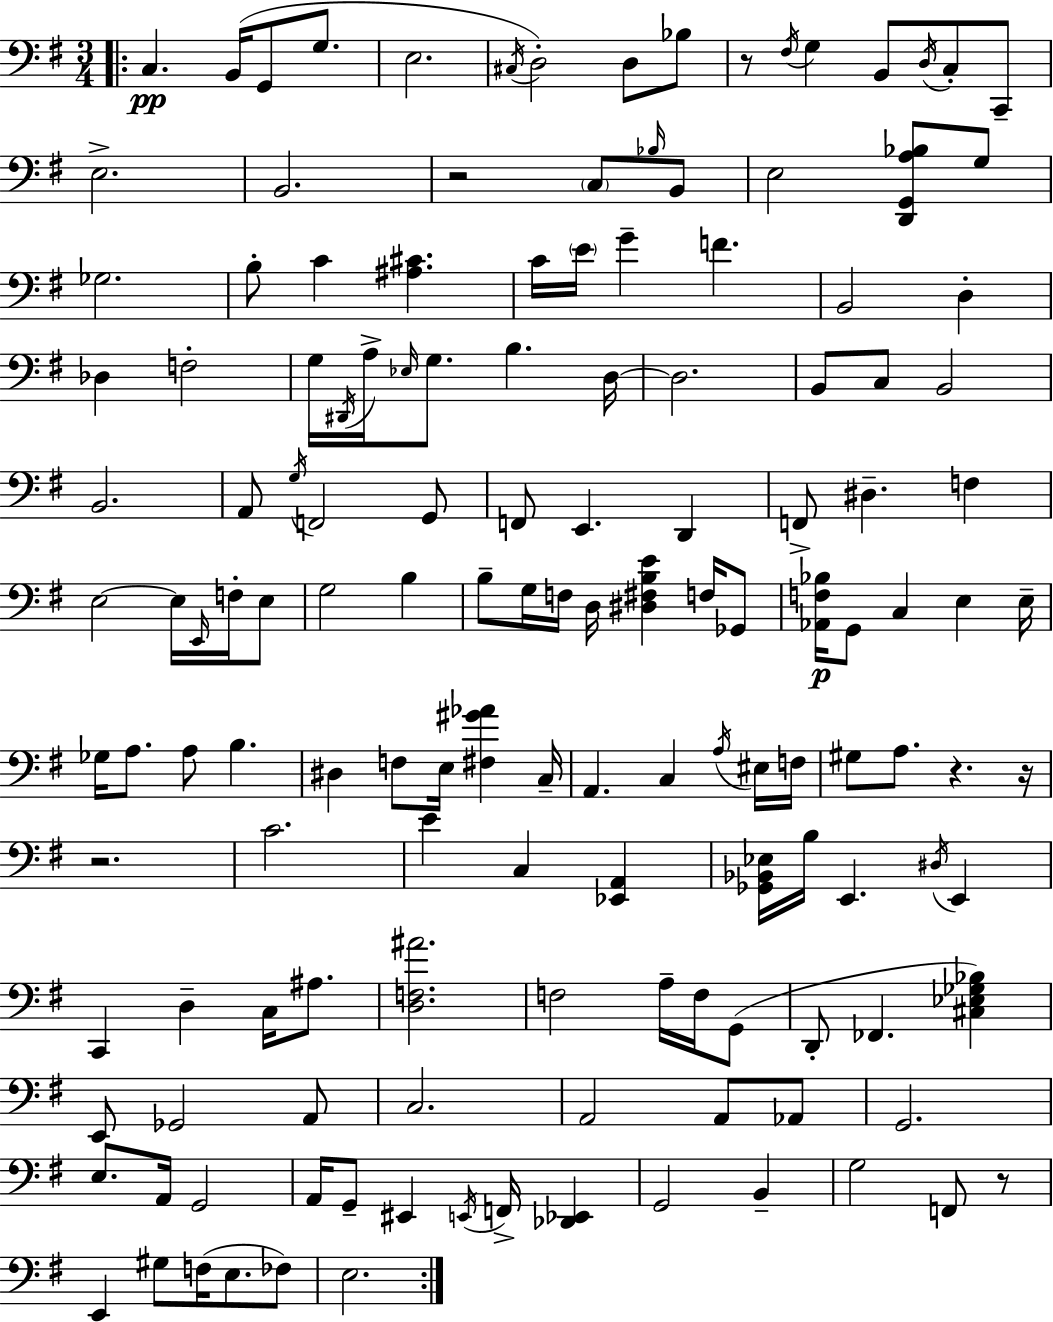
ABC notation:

X:1
T:
M:3/4
L:1/8
K:Em clef=bass
|: !pp!C,3 (B,,/2 G,, G,3/2 | E,6 | {/^C,/2} .D,4) D, _B, | z {/F,/2} G,2 B,, {/D,/2} .C, !tenuto!C,, |
!accent!E,6 | B,,6 | z4 C, {_B,/2} =B,, | E,4 [D,,G,,A,_B,] G, |
_G,6 | .B, C2 [^A,^C]3 | C/2 E/2 !tenuto!G2 =F3 | B,,4 .D,2 |
_D,2 .=F,4 | G,/2 {/^D,,/2} !accent!A,/2 {_E,/2} G,3/2 B,3 =D,/2- | D,6 | B,, C, B,,4 |
B,,6 | A,, {/G,/2} =F,,4 G,, | =F,, E,,3 D,,2 | !accent!=F,, !tenuto!^D,3 =F,2 |
E,4- E,/2 {E,,/2} .=F,/2 E, | G,4 B,2 | !tenuto!B, G,/2 =F,/2 D,/2 [^D,^F,B,E]2 =F,/2 _G,, | !p![_A,,=F,_B,]/2 G,, C,2 E,2 !tenuto!E,/2 |
_G,/2 A,3/2 A, B,3 | ^D,2 =F, E,/2 [^F,^G_A]2 !tenuto!C,/2 | A,,3 C,2 {/A,/2} ^E,/2 =F,/2 | ^G, A,3/2 z3 z/2 |
z6 | C6 | E2 C,2 [_E,,A,,]2 | [_G,,_B,,_E,]/2 =B,/2 =E,,3 {/^D,/2} =E,,2 |
C,,2 !tenuto!D,2 C,/2 ^A,3/2 | [D,=F,^A]6 | =F,4 !tenuto!A,/2 =F,/2 (G,, | .D,, _F,,3 [^C,_E,_G,_B,]2) |
E,, _G,,4 A,, | C,6 | A,,4 A,, _A,, | G,,6 |
E,3/2 A,,/2 G,,4 | A,,/2 !tenuto!G,, ^E,,2 {/=E,,/2} !accent!=F,,/2 [_D,,_E,,]2 | G,,4 !tenuto!B,,2 | G,4 =F,, z |
E,,2 ^G, (=F,/2 E,3/2 _F,) | E,6 :|